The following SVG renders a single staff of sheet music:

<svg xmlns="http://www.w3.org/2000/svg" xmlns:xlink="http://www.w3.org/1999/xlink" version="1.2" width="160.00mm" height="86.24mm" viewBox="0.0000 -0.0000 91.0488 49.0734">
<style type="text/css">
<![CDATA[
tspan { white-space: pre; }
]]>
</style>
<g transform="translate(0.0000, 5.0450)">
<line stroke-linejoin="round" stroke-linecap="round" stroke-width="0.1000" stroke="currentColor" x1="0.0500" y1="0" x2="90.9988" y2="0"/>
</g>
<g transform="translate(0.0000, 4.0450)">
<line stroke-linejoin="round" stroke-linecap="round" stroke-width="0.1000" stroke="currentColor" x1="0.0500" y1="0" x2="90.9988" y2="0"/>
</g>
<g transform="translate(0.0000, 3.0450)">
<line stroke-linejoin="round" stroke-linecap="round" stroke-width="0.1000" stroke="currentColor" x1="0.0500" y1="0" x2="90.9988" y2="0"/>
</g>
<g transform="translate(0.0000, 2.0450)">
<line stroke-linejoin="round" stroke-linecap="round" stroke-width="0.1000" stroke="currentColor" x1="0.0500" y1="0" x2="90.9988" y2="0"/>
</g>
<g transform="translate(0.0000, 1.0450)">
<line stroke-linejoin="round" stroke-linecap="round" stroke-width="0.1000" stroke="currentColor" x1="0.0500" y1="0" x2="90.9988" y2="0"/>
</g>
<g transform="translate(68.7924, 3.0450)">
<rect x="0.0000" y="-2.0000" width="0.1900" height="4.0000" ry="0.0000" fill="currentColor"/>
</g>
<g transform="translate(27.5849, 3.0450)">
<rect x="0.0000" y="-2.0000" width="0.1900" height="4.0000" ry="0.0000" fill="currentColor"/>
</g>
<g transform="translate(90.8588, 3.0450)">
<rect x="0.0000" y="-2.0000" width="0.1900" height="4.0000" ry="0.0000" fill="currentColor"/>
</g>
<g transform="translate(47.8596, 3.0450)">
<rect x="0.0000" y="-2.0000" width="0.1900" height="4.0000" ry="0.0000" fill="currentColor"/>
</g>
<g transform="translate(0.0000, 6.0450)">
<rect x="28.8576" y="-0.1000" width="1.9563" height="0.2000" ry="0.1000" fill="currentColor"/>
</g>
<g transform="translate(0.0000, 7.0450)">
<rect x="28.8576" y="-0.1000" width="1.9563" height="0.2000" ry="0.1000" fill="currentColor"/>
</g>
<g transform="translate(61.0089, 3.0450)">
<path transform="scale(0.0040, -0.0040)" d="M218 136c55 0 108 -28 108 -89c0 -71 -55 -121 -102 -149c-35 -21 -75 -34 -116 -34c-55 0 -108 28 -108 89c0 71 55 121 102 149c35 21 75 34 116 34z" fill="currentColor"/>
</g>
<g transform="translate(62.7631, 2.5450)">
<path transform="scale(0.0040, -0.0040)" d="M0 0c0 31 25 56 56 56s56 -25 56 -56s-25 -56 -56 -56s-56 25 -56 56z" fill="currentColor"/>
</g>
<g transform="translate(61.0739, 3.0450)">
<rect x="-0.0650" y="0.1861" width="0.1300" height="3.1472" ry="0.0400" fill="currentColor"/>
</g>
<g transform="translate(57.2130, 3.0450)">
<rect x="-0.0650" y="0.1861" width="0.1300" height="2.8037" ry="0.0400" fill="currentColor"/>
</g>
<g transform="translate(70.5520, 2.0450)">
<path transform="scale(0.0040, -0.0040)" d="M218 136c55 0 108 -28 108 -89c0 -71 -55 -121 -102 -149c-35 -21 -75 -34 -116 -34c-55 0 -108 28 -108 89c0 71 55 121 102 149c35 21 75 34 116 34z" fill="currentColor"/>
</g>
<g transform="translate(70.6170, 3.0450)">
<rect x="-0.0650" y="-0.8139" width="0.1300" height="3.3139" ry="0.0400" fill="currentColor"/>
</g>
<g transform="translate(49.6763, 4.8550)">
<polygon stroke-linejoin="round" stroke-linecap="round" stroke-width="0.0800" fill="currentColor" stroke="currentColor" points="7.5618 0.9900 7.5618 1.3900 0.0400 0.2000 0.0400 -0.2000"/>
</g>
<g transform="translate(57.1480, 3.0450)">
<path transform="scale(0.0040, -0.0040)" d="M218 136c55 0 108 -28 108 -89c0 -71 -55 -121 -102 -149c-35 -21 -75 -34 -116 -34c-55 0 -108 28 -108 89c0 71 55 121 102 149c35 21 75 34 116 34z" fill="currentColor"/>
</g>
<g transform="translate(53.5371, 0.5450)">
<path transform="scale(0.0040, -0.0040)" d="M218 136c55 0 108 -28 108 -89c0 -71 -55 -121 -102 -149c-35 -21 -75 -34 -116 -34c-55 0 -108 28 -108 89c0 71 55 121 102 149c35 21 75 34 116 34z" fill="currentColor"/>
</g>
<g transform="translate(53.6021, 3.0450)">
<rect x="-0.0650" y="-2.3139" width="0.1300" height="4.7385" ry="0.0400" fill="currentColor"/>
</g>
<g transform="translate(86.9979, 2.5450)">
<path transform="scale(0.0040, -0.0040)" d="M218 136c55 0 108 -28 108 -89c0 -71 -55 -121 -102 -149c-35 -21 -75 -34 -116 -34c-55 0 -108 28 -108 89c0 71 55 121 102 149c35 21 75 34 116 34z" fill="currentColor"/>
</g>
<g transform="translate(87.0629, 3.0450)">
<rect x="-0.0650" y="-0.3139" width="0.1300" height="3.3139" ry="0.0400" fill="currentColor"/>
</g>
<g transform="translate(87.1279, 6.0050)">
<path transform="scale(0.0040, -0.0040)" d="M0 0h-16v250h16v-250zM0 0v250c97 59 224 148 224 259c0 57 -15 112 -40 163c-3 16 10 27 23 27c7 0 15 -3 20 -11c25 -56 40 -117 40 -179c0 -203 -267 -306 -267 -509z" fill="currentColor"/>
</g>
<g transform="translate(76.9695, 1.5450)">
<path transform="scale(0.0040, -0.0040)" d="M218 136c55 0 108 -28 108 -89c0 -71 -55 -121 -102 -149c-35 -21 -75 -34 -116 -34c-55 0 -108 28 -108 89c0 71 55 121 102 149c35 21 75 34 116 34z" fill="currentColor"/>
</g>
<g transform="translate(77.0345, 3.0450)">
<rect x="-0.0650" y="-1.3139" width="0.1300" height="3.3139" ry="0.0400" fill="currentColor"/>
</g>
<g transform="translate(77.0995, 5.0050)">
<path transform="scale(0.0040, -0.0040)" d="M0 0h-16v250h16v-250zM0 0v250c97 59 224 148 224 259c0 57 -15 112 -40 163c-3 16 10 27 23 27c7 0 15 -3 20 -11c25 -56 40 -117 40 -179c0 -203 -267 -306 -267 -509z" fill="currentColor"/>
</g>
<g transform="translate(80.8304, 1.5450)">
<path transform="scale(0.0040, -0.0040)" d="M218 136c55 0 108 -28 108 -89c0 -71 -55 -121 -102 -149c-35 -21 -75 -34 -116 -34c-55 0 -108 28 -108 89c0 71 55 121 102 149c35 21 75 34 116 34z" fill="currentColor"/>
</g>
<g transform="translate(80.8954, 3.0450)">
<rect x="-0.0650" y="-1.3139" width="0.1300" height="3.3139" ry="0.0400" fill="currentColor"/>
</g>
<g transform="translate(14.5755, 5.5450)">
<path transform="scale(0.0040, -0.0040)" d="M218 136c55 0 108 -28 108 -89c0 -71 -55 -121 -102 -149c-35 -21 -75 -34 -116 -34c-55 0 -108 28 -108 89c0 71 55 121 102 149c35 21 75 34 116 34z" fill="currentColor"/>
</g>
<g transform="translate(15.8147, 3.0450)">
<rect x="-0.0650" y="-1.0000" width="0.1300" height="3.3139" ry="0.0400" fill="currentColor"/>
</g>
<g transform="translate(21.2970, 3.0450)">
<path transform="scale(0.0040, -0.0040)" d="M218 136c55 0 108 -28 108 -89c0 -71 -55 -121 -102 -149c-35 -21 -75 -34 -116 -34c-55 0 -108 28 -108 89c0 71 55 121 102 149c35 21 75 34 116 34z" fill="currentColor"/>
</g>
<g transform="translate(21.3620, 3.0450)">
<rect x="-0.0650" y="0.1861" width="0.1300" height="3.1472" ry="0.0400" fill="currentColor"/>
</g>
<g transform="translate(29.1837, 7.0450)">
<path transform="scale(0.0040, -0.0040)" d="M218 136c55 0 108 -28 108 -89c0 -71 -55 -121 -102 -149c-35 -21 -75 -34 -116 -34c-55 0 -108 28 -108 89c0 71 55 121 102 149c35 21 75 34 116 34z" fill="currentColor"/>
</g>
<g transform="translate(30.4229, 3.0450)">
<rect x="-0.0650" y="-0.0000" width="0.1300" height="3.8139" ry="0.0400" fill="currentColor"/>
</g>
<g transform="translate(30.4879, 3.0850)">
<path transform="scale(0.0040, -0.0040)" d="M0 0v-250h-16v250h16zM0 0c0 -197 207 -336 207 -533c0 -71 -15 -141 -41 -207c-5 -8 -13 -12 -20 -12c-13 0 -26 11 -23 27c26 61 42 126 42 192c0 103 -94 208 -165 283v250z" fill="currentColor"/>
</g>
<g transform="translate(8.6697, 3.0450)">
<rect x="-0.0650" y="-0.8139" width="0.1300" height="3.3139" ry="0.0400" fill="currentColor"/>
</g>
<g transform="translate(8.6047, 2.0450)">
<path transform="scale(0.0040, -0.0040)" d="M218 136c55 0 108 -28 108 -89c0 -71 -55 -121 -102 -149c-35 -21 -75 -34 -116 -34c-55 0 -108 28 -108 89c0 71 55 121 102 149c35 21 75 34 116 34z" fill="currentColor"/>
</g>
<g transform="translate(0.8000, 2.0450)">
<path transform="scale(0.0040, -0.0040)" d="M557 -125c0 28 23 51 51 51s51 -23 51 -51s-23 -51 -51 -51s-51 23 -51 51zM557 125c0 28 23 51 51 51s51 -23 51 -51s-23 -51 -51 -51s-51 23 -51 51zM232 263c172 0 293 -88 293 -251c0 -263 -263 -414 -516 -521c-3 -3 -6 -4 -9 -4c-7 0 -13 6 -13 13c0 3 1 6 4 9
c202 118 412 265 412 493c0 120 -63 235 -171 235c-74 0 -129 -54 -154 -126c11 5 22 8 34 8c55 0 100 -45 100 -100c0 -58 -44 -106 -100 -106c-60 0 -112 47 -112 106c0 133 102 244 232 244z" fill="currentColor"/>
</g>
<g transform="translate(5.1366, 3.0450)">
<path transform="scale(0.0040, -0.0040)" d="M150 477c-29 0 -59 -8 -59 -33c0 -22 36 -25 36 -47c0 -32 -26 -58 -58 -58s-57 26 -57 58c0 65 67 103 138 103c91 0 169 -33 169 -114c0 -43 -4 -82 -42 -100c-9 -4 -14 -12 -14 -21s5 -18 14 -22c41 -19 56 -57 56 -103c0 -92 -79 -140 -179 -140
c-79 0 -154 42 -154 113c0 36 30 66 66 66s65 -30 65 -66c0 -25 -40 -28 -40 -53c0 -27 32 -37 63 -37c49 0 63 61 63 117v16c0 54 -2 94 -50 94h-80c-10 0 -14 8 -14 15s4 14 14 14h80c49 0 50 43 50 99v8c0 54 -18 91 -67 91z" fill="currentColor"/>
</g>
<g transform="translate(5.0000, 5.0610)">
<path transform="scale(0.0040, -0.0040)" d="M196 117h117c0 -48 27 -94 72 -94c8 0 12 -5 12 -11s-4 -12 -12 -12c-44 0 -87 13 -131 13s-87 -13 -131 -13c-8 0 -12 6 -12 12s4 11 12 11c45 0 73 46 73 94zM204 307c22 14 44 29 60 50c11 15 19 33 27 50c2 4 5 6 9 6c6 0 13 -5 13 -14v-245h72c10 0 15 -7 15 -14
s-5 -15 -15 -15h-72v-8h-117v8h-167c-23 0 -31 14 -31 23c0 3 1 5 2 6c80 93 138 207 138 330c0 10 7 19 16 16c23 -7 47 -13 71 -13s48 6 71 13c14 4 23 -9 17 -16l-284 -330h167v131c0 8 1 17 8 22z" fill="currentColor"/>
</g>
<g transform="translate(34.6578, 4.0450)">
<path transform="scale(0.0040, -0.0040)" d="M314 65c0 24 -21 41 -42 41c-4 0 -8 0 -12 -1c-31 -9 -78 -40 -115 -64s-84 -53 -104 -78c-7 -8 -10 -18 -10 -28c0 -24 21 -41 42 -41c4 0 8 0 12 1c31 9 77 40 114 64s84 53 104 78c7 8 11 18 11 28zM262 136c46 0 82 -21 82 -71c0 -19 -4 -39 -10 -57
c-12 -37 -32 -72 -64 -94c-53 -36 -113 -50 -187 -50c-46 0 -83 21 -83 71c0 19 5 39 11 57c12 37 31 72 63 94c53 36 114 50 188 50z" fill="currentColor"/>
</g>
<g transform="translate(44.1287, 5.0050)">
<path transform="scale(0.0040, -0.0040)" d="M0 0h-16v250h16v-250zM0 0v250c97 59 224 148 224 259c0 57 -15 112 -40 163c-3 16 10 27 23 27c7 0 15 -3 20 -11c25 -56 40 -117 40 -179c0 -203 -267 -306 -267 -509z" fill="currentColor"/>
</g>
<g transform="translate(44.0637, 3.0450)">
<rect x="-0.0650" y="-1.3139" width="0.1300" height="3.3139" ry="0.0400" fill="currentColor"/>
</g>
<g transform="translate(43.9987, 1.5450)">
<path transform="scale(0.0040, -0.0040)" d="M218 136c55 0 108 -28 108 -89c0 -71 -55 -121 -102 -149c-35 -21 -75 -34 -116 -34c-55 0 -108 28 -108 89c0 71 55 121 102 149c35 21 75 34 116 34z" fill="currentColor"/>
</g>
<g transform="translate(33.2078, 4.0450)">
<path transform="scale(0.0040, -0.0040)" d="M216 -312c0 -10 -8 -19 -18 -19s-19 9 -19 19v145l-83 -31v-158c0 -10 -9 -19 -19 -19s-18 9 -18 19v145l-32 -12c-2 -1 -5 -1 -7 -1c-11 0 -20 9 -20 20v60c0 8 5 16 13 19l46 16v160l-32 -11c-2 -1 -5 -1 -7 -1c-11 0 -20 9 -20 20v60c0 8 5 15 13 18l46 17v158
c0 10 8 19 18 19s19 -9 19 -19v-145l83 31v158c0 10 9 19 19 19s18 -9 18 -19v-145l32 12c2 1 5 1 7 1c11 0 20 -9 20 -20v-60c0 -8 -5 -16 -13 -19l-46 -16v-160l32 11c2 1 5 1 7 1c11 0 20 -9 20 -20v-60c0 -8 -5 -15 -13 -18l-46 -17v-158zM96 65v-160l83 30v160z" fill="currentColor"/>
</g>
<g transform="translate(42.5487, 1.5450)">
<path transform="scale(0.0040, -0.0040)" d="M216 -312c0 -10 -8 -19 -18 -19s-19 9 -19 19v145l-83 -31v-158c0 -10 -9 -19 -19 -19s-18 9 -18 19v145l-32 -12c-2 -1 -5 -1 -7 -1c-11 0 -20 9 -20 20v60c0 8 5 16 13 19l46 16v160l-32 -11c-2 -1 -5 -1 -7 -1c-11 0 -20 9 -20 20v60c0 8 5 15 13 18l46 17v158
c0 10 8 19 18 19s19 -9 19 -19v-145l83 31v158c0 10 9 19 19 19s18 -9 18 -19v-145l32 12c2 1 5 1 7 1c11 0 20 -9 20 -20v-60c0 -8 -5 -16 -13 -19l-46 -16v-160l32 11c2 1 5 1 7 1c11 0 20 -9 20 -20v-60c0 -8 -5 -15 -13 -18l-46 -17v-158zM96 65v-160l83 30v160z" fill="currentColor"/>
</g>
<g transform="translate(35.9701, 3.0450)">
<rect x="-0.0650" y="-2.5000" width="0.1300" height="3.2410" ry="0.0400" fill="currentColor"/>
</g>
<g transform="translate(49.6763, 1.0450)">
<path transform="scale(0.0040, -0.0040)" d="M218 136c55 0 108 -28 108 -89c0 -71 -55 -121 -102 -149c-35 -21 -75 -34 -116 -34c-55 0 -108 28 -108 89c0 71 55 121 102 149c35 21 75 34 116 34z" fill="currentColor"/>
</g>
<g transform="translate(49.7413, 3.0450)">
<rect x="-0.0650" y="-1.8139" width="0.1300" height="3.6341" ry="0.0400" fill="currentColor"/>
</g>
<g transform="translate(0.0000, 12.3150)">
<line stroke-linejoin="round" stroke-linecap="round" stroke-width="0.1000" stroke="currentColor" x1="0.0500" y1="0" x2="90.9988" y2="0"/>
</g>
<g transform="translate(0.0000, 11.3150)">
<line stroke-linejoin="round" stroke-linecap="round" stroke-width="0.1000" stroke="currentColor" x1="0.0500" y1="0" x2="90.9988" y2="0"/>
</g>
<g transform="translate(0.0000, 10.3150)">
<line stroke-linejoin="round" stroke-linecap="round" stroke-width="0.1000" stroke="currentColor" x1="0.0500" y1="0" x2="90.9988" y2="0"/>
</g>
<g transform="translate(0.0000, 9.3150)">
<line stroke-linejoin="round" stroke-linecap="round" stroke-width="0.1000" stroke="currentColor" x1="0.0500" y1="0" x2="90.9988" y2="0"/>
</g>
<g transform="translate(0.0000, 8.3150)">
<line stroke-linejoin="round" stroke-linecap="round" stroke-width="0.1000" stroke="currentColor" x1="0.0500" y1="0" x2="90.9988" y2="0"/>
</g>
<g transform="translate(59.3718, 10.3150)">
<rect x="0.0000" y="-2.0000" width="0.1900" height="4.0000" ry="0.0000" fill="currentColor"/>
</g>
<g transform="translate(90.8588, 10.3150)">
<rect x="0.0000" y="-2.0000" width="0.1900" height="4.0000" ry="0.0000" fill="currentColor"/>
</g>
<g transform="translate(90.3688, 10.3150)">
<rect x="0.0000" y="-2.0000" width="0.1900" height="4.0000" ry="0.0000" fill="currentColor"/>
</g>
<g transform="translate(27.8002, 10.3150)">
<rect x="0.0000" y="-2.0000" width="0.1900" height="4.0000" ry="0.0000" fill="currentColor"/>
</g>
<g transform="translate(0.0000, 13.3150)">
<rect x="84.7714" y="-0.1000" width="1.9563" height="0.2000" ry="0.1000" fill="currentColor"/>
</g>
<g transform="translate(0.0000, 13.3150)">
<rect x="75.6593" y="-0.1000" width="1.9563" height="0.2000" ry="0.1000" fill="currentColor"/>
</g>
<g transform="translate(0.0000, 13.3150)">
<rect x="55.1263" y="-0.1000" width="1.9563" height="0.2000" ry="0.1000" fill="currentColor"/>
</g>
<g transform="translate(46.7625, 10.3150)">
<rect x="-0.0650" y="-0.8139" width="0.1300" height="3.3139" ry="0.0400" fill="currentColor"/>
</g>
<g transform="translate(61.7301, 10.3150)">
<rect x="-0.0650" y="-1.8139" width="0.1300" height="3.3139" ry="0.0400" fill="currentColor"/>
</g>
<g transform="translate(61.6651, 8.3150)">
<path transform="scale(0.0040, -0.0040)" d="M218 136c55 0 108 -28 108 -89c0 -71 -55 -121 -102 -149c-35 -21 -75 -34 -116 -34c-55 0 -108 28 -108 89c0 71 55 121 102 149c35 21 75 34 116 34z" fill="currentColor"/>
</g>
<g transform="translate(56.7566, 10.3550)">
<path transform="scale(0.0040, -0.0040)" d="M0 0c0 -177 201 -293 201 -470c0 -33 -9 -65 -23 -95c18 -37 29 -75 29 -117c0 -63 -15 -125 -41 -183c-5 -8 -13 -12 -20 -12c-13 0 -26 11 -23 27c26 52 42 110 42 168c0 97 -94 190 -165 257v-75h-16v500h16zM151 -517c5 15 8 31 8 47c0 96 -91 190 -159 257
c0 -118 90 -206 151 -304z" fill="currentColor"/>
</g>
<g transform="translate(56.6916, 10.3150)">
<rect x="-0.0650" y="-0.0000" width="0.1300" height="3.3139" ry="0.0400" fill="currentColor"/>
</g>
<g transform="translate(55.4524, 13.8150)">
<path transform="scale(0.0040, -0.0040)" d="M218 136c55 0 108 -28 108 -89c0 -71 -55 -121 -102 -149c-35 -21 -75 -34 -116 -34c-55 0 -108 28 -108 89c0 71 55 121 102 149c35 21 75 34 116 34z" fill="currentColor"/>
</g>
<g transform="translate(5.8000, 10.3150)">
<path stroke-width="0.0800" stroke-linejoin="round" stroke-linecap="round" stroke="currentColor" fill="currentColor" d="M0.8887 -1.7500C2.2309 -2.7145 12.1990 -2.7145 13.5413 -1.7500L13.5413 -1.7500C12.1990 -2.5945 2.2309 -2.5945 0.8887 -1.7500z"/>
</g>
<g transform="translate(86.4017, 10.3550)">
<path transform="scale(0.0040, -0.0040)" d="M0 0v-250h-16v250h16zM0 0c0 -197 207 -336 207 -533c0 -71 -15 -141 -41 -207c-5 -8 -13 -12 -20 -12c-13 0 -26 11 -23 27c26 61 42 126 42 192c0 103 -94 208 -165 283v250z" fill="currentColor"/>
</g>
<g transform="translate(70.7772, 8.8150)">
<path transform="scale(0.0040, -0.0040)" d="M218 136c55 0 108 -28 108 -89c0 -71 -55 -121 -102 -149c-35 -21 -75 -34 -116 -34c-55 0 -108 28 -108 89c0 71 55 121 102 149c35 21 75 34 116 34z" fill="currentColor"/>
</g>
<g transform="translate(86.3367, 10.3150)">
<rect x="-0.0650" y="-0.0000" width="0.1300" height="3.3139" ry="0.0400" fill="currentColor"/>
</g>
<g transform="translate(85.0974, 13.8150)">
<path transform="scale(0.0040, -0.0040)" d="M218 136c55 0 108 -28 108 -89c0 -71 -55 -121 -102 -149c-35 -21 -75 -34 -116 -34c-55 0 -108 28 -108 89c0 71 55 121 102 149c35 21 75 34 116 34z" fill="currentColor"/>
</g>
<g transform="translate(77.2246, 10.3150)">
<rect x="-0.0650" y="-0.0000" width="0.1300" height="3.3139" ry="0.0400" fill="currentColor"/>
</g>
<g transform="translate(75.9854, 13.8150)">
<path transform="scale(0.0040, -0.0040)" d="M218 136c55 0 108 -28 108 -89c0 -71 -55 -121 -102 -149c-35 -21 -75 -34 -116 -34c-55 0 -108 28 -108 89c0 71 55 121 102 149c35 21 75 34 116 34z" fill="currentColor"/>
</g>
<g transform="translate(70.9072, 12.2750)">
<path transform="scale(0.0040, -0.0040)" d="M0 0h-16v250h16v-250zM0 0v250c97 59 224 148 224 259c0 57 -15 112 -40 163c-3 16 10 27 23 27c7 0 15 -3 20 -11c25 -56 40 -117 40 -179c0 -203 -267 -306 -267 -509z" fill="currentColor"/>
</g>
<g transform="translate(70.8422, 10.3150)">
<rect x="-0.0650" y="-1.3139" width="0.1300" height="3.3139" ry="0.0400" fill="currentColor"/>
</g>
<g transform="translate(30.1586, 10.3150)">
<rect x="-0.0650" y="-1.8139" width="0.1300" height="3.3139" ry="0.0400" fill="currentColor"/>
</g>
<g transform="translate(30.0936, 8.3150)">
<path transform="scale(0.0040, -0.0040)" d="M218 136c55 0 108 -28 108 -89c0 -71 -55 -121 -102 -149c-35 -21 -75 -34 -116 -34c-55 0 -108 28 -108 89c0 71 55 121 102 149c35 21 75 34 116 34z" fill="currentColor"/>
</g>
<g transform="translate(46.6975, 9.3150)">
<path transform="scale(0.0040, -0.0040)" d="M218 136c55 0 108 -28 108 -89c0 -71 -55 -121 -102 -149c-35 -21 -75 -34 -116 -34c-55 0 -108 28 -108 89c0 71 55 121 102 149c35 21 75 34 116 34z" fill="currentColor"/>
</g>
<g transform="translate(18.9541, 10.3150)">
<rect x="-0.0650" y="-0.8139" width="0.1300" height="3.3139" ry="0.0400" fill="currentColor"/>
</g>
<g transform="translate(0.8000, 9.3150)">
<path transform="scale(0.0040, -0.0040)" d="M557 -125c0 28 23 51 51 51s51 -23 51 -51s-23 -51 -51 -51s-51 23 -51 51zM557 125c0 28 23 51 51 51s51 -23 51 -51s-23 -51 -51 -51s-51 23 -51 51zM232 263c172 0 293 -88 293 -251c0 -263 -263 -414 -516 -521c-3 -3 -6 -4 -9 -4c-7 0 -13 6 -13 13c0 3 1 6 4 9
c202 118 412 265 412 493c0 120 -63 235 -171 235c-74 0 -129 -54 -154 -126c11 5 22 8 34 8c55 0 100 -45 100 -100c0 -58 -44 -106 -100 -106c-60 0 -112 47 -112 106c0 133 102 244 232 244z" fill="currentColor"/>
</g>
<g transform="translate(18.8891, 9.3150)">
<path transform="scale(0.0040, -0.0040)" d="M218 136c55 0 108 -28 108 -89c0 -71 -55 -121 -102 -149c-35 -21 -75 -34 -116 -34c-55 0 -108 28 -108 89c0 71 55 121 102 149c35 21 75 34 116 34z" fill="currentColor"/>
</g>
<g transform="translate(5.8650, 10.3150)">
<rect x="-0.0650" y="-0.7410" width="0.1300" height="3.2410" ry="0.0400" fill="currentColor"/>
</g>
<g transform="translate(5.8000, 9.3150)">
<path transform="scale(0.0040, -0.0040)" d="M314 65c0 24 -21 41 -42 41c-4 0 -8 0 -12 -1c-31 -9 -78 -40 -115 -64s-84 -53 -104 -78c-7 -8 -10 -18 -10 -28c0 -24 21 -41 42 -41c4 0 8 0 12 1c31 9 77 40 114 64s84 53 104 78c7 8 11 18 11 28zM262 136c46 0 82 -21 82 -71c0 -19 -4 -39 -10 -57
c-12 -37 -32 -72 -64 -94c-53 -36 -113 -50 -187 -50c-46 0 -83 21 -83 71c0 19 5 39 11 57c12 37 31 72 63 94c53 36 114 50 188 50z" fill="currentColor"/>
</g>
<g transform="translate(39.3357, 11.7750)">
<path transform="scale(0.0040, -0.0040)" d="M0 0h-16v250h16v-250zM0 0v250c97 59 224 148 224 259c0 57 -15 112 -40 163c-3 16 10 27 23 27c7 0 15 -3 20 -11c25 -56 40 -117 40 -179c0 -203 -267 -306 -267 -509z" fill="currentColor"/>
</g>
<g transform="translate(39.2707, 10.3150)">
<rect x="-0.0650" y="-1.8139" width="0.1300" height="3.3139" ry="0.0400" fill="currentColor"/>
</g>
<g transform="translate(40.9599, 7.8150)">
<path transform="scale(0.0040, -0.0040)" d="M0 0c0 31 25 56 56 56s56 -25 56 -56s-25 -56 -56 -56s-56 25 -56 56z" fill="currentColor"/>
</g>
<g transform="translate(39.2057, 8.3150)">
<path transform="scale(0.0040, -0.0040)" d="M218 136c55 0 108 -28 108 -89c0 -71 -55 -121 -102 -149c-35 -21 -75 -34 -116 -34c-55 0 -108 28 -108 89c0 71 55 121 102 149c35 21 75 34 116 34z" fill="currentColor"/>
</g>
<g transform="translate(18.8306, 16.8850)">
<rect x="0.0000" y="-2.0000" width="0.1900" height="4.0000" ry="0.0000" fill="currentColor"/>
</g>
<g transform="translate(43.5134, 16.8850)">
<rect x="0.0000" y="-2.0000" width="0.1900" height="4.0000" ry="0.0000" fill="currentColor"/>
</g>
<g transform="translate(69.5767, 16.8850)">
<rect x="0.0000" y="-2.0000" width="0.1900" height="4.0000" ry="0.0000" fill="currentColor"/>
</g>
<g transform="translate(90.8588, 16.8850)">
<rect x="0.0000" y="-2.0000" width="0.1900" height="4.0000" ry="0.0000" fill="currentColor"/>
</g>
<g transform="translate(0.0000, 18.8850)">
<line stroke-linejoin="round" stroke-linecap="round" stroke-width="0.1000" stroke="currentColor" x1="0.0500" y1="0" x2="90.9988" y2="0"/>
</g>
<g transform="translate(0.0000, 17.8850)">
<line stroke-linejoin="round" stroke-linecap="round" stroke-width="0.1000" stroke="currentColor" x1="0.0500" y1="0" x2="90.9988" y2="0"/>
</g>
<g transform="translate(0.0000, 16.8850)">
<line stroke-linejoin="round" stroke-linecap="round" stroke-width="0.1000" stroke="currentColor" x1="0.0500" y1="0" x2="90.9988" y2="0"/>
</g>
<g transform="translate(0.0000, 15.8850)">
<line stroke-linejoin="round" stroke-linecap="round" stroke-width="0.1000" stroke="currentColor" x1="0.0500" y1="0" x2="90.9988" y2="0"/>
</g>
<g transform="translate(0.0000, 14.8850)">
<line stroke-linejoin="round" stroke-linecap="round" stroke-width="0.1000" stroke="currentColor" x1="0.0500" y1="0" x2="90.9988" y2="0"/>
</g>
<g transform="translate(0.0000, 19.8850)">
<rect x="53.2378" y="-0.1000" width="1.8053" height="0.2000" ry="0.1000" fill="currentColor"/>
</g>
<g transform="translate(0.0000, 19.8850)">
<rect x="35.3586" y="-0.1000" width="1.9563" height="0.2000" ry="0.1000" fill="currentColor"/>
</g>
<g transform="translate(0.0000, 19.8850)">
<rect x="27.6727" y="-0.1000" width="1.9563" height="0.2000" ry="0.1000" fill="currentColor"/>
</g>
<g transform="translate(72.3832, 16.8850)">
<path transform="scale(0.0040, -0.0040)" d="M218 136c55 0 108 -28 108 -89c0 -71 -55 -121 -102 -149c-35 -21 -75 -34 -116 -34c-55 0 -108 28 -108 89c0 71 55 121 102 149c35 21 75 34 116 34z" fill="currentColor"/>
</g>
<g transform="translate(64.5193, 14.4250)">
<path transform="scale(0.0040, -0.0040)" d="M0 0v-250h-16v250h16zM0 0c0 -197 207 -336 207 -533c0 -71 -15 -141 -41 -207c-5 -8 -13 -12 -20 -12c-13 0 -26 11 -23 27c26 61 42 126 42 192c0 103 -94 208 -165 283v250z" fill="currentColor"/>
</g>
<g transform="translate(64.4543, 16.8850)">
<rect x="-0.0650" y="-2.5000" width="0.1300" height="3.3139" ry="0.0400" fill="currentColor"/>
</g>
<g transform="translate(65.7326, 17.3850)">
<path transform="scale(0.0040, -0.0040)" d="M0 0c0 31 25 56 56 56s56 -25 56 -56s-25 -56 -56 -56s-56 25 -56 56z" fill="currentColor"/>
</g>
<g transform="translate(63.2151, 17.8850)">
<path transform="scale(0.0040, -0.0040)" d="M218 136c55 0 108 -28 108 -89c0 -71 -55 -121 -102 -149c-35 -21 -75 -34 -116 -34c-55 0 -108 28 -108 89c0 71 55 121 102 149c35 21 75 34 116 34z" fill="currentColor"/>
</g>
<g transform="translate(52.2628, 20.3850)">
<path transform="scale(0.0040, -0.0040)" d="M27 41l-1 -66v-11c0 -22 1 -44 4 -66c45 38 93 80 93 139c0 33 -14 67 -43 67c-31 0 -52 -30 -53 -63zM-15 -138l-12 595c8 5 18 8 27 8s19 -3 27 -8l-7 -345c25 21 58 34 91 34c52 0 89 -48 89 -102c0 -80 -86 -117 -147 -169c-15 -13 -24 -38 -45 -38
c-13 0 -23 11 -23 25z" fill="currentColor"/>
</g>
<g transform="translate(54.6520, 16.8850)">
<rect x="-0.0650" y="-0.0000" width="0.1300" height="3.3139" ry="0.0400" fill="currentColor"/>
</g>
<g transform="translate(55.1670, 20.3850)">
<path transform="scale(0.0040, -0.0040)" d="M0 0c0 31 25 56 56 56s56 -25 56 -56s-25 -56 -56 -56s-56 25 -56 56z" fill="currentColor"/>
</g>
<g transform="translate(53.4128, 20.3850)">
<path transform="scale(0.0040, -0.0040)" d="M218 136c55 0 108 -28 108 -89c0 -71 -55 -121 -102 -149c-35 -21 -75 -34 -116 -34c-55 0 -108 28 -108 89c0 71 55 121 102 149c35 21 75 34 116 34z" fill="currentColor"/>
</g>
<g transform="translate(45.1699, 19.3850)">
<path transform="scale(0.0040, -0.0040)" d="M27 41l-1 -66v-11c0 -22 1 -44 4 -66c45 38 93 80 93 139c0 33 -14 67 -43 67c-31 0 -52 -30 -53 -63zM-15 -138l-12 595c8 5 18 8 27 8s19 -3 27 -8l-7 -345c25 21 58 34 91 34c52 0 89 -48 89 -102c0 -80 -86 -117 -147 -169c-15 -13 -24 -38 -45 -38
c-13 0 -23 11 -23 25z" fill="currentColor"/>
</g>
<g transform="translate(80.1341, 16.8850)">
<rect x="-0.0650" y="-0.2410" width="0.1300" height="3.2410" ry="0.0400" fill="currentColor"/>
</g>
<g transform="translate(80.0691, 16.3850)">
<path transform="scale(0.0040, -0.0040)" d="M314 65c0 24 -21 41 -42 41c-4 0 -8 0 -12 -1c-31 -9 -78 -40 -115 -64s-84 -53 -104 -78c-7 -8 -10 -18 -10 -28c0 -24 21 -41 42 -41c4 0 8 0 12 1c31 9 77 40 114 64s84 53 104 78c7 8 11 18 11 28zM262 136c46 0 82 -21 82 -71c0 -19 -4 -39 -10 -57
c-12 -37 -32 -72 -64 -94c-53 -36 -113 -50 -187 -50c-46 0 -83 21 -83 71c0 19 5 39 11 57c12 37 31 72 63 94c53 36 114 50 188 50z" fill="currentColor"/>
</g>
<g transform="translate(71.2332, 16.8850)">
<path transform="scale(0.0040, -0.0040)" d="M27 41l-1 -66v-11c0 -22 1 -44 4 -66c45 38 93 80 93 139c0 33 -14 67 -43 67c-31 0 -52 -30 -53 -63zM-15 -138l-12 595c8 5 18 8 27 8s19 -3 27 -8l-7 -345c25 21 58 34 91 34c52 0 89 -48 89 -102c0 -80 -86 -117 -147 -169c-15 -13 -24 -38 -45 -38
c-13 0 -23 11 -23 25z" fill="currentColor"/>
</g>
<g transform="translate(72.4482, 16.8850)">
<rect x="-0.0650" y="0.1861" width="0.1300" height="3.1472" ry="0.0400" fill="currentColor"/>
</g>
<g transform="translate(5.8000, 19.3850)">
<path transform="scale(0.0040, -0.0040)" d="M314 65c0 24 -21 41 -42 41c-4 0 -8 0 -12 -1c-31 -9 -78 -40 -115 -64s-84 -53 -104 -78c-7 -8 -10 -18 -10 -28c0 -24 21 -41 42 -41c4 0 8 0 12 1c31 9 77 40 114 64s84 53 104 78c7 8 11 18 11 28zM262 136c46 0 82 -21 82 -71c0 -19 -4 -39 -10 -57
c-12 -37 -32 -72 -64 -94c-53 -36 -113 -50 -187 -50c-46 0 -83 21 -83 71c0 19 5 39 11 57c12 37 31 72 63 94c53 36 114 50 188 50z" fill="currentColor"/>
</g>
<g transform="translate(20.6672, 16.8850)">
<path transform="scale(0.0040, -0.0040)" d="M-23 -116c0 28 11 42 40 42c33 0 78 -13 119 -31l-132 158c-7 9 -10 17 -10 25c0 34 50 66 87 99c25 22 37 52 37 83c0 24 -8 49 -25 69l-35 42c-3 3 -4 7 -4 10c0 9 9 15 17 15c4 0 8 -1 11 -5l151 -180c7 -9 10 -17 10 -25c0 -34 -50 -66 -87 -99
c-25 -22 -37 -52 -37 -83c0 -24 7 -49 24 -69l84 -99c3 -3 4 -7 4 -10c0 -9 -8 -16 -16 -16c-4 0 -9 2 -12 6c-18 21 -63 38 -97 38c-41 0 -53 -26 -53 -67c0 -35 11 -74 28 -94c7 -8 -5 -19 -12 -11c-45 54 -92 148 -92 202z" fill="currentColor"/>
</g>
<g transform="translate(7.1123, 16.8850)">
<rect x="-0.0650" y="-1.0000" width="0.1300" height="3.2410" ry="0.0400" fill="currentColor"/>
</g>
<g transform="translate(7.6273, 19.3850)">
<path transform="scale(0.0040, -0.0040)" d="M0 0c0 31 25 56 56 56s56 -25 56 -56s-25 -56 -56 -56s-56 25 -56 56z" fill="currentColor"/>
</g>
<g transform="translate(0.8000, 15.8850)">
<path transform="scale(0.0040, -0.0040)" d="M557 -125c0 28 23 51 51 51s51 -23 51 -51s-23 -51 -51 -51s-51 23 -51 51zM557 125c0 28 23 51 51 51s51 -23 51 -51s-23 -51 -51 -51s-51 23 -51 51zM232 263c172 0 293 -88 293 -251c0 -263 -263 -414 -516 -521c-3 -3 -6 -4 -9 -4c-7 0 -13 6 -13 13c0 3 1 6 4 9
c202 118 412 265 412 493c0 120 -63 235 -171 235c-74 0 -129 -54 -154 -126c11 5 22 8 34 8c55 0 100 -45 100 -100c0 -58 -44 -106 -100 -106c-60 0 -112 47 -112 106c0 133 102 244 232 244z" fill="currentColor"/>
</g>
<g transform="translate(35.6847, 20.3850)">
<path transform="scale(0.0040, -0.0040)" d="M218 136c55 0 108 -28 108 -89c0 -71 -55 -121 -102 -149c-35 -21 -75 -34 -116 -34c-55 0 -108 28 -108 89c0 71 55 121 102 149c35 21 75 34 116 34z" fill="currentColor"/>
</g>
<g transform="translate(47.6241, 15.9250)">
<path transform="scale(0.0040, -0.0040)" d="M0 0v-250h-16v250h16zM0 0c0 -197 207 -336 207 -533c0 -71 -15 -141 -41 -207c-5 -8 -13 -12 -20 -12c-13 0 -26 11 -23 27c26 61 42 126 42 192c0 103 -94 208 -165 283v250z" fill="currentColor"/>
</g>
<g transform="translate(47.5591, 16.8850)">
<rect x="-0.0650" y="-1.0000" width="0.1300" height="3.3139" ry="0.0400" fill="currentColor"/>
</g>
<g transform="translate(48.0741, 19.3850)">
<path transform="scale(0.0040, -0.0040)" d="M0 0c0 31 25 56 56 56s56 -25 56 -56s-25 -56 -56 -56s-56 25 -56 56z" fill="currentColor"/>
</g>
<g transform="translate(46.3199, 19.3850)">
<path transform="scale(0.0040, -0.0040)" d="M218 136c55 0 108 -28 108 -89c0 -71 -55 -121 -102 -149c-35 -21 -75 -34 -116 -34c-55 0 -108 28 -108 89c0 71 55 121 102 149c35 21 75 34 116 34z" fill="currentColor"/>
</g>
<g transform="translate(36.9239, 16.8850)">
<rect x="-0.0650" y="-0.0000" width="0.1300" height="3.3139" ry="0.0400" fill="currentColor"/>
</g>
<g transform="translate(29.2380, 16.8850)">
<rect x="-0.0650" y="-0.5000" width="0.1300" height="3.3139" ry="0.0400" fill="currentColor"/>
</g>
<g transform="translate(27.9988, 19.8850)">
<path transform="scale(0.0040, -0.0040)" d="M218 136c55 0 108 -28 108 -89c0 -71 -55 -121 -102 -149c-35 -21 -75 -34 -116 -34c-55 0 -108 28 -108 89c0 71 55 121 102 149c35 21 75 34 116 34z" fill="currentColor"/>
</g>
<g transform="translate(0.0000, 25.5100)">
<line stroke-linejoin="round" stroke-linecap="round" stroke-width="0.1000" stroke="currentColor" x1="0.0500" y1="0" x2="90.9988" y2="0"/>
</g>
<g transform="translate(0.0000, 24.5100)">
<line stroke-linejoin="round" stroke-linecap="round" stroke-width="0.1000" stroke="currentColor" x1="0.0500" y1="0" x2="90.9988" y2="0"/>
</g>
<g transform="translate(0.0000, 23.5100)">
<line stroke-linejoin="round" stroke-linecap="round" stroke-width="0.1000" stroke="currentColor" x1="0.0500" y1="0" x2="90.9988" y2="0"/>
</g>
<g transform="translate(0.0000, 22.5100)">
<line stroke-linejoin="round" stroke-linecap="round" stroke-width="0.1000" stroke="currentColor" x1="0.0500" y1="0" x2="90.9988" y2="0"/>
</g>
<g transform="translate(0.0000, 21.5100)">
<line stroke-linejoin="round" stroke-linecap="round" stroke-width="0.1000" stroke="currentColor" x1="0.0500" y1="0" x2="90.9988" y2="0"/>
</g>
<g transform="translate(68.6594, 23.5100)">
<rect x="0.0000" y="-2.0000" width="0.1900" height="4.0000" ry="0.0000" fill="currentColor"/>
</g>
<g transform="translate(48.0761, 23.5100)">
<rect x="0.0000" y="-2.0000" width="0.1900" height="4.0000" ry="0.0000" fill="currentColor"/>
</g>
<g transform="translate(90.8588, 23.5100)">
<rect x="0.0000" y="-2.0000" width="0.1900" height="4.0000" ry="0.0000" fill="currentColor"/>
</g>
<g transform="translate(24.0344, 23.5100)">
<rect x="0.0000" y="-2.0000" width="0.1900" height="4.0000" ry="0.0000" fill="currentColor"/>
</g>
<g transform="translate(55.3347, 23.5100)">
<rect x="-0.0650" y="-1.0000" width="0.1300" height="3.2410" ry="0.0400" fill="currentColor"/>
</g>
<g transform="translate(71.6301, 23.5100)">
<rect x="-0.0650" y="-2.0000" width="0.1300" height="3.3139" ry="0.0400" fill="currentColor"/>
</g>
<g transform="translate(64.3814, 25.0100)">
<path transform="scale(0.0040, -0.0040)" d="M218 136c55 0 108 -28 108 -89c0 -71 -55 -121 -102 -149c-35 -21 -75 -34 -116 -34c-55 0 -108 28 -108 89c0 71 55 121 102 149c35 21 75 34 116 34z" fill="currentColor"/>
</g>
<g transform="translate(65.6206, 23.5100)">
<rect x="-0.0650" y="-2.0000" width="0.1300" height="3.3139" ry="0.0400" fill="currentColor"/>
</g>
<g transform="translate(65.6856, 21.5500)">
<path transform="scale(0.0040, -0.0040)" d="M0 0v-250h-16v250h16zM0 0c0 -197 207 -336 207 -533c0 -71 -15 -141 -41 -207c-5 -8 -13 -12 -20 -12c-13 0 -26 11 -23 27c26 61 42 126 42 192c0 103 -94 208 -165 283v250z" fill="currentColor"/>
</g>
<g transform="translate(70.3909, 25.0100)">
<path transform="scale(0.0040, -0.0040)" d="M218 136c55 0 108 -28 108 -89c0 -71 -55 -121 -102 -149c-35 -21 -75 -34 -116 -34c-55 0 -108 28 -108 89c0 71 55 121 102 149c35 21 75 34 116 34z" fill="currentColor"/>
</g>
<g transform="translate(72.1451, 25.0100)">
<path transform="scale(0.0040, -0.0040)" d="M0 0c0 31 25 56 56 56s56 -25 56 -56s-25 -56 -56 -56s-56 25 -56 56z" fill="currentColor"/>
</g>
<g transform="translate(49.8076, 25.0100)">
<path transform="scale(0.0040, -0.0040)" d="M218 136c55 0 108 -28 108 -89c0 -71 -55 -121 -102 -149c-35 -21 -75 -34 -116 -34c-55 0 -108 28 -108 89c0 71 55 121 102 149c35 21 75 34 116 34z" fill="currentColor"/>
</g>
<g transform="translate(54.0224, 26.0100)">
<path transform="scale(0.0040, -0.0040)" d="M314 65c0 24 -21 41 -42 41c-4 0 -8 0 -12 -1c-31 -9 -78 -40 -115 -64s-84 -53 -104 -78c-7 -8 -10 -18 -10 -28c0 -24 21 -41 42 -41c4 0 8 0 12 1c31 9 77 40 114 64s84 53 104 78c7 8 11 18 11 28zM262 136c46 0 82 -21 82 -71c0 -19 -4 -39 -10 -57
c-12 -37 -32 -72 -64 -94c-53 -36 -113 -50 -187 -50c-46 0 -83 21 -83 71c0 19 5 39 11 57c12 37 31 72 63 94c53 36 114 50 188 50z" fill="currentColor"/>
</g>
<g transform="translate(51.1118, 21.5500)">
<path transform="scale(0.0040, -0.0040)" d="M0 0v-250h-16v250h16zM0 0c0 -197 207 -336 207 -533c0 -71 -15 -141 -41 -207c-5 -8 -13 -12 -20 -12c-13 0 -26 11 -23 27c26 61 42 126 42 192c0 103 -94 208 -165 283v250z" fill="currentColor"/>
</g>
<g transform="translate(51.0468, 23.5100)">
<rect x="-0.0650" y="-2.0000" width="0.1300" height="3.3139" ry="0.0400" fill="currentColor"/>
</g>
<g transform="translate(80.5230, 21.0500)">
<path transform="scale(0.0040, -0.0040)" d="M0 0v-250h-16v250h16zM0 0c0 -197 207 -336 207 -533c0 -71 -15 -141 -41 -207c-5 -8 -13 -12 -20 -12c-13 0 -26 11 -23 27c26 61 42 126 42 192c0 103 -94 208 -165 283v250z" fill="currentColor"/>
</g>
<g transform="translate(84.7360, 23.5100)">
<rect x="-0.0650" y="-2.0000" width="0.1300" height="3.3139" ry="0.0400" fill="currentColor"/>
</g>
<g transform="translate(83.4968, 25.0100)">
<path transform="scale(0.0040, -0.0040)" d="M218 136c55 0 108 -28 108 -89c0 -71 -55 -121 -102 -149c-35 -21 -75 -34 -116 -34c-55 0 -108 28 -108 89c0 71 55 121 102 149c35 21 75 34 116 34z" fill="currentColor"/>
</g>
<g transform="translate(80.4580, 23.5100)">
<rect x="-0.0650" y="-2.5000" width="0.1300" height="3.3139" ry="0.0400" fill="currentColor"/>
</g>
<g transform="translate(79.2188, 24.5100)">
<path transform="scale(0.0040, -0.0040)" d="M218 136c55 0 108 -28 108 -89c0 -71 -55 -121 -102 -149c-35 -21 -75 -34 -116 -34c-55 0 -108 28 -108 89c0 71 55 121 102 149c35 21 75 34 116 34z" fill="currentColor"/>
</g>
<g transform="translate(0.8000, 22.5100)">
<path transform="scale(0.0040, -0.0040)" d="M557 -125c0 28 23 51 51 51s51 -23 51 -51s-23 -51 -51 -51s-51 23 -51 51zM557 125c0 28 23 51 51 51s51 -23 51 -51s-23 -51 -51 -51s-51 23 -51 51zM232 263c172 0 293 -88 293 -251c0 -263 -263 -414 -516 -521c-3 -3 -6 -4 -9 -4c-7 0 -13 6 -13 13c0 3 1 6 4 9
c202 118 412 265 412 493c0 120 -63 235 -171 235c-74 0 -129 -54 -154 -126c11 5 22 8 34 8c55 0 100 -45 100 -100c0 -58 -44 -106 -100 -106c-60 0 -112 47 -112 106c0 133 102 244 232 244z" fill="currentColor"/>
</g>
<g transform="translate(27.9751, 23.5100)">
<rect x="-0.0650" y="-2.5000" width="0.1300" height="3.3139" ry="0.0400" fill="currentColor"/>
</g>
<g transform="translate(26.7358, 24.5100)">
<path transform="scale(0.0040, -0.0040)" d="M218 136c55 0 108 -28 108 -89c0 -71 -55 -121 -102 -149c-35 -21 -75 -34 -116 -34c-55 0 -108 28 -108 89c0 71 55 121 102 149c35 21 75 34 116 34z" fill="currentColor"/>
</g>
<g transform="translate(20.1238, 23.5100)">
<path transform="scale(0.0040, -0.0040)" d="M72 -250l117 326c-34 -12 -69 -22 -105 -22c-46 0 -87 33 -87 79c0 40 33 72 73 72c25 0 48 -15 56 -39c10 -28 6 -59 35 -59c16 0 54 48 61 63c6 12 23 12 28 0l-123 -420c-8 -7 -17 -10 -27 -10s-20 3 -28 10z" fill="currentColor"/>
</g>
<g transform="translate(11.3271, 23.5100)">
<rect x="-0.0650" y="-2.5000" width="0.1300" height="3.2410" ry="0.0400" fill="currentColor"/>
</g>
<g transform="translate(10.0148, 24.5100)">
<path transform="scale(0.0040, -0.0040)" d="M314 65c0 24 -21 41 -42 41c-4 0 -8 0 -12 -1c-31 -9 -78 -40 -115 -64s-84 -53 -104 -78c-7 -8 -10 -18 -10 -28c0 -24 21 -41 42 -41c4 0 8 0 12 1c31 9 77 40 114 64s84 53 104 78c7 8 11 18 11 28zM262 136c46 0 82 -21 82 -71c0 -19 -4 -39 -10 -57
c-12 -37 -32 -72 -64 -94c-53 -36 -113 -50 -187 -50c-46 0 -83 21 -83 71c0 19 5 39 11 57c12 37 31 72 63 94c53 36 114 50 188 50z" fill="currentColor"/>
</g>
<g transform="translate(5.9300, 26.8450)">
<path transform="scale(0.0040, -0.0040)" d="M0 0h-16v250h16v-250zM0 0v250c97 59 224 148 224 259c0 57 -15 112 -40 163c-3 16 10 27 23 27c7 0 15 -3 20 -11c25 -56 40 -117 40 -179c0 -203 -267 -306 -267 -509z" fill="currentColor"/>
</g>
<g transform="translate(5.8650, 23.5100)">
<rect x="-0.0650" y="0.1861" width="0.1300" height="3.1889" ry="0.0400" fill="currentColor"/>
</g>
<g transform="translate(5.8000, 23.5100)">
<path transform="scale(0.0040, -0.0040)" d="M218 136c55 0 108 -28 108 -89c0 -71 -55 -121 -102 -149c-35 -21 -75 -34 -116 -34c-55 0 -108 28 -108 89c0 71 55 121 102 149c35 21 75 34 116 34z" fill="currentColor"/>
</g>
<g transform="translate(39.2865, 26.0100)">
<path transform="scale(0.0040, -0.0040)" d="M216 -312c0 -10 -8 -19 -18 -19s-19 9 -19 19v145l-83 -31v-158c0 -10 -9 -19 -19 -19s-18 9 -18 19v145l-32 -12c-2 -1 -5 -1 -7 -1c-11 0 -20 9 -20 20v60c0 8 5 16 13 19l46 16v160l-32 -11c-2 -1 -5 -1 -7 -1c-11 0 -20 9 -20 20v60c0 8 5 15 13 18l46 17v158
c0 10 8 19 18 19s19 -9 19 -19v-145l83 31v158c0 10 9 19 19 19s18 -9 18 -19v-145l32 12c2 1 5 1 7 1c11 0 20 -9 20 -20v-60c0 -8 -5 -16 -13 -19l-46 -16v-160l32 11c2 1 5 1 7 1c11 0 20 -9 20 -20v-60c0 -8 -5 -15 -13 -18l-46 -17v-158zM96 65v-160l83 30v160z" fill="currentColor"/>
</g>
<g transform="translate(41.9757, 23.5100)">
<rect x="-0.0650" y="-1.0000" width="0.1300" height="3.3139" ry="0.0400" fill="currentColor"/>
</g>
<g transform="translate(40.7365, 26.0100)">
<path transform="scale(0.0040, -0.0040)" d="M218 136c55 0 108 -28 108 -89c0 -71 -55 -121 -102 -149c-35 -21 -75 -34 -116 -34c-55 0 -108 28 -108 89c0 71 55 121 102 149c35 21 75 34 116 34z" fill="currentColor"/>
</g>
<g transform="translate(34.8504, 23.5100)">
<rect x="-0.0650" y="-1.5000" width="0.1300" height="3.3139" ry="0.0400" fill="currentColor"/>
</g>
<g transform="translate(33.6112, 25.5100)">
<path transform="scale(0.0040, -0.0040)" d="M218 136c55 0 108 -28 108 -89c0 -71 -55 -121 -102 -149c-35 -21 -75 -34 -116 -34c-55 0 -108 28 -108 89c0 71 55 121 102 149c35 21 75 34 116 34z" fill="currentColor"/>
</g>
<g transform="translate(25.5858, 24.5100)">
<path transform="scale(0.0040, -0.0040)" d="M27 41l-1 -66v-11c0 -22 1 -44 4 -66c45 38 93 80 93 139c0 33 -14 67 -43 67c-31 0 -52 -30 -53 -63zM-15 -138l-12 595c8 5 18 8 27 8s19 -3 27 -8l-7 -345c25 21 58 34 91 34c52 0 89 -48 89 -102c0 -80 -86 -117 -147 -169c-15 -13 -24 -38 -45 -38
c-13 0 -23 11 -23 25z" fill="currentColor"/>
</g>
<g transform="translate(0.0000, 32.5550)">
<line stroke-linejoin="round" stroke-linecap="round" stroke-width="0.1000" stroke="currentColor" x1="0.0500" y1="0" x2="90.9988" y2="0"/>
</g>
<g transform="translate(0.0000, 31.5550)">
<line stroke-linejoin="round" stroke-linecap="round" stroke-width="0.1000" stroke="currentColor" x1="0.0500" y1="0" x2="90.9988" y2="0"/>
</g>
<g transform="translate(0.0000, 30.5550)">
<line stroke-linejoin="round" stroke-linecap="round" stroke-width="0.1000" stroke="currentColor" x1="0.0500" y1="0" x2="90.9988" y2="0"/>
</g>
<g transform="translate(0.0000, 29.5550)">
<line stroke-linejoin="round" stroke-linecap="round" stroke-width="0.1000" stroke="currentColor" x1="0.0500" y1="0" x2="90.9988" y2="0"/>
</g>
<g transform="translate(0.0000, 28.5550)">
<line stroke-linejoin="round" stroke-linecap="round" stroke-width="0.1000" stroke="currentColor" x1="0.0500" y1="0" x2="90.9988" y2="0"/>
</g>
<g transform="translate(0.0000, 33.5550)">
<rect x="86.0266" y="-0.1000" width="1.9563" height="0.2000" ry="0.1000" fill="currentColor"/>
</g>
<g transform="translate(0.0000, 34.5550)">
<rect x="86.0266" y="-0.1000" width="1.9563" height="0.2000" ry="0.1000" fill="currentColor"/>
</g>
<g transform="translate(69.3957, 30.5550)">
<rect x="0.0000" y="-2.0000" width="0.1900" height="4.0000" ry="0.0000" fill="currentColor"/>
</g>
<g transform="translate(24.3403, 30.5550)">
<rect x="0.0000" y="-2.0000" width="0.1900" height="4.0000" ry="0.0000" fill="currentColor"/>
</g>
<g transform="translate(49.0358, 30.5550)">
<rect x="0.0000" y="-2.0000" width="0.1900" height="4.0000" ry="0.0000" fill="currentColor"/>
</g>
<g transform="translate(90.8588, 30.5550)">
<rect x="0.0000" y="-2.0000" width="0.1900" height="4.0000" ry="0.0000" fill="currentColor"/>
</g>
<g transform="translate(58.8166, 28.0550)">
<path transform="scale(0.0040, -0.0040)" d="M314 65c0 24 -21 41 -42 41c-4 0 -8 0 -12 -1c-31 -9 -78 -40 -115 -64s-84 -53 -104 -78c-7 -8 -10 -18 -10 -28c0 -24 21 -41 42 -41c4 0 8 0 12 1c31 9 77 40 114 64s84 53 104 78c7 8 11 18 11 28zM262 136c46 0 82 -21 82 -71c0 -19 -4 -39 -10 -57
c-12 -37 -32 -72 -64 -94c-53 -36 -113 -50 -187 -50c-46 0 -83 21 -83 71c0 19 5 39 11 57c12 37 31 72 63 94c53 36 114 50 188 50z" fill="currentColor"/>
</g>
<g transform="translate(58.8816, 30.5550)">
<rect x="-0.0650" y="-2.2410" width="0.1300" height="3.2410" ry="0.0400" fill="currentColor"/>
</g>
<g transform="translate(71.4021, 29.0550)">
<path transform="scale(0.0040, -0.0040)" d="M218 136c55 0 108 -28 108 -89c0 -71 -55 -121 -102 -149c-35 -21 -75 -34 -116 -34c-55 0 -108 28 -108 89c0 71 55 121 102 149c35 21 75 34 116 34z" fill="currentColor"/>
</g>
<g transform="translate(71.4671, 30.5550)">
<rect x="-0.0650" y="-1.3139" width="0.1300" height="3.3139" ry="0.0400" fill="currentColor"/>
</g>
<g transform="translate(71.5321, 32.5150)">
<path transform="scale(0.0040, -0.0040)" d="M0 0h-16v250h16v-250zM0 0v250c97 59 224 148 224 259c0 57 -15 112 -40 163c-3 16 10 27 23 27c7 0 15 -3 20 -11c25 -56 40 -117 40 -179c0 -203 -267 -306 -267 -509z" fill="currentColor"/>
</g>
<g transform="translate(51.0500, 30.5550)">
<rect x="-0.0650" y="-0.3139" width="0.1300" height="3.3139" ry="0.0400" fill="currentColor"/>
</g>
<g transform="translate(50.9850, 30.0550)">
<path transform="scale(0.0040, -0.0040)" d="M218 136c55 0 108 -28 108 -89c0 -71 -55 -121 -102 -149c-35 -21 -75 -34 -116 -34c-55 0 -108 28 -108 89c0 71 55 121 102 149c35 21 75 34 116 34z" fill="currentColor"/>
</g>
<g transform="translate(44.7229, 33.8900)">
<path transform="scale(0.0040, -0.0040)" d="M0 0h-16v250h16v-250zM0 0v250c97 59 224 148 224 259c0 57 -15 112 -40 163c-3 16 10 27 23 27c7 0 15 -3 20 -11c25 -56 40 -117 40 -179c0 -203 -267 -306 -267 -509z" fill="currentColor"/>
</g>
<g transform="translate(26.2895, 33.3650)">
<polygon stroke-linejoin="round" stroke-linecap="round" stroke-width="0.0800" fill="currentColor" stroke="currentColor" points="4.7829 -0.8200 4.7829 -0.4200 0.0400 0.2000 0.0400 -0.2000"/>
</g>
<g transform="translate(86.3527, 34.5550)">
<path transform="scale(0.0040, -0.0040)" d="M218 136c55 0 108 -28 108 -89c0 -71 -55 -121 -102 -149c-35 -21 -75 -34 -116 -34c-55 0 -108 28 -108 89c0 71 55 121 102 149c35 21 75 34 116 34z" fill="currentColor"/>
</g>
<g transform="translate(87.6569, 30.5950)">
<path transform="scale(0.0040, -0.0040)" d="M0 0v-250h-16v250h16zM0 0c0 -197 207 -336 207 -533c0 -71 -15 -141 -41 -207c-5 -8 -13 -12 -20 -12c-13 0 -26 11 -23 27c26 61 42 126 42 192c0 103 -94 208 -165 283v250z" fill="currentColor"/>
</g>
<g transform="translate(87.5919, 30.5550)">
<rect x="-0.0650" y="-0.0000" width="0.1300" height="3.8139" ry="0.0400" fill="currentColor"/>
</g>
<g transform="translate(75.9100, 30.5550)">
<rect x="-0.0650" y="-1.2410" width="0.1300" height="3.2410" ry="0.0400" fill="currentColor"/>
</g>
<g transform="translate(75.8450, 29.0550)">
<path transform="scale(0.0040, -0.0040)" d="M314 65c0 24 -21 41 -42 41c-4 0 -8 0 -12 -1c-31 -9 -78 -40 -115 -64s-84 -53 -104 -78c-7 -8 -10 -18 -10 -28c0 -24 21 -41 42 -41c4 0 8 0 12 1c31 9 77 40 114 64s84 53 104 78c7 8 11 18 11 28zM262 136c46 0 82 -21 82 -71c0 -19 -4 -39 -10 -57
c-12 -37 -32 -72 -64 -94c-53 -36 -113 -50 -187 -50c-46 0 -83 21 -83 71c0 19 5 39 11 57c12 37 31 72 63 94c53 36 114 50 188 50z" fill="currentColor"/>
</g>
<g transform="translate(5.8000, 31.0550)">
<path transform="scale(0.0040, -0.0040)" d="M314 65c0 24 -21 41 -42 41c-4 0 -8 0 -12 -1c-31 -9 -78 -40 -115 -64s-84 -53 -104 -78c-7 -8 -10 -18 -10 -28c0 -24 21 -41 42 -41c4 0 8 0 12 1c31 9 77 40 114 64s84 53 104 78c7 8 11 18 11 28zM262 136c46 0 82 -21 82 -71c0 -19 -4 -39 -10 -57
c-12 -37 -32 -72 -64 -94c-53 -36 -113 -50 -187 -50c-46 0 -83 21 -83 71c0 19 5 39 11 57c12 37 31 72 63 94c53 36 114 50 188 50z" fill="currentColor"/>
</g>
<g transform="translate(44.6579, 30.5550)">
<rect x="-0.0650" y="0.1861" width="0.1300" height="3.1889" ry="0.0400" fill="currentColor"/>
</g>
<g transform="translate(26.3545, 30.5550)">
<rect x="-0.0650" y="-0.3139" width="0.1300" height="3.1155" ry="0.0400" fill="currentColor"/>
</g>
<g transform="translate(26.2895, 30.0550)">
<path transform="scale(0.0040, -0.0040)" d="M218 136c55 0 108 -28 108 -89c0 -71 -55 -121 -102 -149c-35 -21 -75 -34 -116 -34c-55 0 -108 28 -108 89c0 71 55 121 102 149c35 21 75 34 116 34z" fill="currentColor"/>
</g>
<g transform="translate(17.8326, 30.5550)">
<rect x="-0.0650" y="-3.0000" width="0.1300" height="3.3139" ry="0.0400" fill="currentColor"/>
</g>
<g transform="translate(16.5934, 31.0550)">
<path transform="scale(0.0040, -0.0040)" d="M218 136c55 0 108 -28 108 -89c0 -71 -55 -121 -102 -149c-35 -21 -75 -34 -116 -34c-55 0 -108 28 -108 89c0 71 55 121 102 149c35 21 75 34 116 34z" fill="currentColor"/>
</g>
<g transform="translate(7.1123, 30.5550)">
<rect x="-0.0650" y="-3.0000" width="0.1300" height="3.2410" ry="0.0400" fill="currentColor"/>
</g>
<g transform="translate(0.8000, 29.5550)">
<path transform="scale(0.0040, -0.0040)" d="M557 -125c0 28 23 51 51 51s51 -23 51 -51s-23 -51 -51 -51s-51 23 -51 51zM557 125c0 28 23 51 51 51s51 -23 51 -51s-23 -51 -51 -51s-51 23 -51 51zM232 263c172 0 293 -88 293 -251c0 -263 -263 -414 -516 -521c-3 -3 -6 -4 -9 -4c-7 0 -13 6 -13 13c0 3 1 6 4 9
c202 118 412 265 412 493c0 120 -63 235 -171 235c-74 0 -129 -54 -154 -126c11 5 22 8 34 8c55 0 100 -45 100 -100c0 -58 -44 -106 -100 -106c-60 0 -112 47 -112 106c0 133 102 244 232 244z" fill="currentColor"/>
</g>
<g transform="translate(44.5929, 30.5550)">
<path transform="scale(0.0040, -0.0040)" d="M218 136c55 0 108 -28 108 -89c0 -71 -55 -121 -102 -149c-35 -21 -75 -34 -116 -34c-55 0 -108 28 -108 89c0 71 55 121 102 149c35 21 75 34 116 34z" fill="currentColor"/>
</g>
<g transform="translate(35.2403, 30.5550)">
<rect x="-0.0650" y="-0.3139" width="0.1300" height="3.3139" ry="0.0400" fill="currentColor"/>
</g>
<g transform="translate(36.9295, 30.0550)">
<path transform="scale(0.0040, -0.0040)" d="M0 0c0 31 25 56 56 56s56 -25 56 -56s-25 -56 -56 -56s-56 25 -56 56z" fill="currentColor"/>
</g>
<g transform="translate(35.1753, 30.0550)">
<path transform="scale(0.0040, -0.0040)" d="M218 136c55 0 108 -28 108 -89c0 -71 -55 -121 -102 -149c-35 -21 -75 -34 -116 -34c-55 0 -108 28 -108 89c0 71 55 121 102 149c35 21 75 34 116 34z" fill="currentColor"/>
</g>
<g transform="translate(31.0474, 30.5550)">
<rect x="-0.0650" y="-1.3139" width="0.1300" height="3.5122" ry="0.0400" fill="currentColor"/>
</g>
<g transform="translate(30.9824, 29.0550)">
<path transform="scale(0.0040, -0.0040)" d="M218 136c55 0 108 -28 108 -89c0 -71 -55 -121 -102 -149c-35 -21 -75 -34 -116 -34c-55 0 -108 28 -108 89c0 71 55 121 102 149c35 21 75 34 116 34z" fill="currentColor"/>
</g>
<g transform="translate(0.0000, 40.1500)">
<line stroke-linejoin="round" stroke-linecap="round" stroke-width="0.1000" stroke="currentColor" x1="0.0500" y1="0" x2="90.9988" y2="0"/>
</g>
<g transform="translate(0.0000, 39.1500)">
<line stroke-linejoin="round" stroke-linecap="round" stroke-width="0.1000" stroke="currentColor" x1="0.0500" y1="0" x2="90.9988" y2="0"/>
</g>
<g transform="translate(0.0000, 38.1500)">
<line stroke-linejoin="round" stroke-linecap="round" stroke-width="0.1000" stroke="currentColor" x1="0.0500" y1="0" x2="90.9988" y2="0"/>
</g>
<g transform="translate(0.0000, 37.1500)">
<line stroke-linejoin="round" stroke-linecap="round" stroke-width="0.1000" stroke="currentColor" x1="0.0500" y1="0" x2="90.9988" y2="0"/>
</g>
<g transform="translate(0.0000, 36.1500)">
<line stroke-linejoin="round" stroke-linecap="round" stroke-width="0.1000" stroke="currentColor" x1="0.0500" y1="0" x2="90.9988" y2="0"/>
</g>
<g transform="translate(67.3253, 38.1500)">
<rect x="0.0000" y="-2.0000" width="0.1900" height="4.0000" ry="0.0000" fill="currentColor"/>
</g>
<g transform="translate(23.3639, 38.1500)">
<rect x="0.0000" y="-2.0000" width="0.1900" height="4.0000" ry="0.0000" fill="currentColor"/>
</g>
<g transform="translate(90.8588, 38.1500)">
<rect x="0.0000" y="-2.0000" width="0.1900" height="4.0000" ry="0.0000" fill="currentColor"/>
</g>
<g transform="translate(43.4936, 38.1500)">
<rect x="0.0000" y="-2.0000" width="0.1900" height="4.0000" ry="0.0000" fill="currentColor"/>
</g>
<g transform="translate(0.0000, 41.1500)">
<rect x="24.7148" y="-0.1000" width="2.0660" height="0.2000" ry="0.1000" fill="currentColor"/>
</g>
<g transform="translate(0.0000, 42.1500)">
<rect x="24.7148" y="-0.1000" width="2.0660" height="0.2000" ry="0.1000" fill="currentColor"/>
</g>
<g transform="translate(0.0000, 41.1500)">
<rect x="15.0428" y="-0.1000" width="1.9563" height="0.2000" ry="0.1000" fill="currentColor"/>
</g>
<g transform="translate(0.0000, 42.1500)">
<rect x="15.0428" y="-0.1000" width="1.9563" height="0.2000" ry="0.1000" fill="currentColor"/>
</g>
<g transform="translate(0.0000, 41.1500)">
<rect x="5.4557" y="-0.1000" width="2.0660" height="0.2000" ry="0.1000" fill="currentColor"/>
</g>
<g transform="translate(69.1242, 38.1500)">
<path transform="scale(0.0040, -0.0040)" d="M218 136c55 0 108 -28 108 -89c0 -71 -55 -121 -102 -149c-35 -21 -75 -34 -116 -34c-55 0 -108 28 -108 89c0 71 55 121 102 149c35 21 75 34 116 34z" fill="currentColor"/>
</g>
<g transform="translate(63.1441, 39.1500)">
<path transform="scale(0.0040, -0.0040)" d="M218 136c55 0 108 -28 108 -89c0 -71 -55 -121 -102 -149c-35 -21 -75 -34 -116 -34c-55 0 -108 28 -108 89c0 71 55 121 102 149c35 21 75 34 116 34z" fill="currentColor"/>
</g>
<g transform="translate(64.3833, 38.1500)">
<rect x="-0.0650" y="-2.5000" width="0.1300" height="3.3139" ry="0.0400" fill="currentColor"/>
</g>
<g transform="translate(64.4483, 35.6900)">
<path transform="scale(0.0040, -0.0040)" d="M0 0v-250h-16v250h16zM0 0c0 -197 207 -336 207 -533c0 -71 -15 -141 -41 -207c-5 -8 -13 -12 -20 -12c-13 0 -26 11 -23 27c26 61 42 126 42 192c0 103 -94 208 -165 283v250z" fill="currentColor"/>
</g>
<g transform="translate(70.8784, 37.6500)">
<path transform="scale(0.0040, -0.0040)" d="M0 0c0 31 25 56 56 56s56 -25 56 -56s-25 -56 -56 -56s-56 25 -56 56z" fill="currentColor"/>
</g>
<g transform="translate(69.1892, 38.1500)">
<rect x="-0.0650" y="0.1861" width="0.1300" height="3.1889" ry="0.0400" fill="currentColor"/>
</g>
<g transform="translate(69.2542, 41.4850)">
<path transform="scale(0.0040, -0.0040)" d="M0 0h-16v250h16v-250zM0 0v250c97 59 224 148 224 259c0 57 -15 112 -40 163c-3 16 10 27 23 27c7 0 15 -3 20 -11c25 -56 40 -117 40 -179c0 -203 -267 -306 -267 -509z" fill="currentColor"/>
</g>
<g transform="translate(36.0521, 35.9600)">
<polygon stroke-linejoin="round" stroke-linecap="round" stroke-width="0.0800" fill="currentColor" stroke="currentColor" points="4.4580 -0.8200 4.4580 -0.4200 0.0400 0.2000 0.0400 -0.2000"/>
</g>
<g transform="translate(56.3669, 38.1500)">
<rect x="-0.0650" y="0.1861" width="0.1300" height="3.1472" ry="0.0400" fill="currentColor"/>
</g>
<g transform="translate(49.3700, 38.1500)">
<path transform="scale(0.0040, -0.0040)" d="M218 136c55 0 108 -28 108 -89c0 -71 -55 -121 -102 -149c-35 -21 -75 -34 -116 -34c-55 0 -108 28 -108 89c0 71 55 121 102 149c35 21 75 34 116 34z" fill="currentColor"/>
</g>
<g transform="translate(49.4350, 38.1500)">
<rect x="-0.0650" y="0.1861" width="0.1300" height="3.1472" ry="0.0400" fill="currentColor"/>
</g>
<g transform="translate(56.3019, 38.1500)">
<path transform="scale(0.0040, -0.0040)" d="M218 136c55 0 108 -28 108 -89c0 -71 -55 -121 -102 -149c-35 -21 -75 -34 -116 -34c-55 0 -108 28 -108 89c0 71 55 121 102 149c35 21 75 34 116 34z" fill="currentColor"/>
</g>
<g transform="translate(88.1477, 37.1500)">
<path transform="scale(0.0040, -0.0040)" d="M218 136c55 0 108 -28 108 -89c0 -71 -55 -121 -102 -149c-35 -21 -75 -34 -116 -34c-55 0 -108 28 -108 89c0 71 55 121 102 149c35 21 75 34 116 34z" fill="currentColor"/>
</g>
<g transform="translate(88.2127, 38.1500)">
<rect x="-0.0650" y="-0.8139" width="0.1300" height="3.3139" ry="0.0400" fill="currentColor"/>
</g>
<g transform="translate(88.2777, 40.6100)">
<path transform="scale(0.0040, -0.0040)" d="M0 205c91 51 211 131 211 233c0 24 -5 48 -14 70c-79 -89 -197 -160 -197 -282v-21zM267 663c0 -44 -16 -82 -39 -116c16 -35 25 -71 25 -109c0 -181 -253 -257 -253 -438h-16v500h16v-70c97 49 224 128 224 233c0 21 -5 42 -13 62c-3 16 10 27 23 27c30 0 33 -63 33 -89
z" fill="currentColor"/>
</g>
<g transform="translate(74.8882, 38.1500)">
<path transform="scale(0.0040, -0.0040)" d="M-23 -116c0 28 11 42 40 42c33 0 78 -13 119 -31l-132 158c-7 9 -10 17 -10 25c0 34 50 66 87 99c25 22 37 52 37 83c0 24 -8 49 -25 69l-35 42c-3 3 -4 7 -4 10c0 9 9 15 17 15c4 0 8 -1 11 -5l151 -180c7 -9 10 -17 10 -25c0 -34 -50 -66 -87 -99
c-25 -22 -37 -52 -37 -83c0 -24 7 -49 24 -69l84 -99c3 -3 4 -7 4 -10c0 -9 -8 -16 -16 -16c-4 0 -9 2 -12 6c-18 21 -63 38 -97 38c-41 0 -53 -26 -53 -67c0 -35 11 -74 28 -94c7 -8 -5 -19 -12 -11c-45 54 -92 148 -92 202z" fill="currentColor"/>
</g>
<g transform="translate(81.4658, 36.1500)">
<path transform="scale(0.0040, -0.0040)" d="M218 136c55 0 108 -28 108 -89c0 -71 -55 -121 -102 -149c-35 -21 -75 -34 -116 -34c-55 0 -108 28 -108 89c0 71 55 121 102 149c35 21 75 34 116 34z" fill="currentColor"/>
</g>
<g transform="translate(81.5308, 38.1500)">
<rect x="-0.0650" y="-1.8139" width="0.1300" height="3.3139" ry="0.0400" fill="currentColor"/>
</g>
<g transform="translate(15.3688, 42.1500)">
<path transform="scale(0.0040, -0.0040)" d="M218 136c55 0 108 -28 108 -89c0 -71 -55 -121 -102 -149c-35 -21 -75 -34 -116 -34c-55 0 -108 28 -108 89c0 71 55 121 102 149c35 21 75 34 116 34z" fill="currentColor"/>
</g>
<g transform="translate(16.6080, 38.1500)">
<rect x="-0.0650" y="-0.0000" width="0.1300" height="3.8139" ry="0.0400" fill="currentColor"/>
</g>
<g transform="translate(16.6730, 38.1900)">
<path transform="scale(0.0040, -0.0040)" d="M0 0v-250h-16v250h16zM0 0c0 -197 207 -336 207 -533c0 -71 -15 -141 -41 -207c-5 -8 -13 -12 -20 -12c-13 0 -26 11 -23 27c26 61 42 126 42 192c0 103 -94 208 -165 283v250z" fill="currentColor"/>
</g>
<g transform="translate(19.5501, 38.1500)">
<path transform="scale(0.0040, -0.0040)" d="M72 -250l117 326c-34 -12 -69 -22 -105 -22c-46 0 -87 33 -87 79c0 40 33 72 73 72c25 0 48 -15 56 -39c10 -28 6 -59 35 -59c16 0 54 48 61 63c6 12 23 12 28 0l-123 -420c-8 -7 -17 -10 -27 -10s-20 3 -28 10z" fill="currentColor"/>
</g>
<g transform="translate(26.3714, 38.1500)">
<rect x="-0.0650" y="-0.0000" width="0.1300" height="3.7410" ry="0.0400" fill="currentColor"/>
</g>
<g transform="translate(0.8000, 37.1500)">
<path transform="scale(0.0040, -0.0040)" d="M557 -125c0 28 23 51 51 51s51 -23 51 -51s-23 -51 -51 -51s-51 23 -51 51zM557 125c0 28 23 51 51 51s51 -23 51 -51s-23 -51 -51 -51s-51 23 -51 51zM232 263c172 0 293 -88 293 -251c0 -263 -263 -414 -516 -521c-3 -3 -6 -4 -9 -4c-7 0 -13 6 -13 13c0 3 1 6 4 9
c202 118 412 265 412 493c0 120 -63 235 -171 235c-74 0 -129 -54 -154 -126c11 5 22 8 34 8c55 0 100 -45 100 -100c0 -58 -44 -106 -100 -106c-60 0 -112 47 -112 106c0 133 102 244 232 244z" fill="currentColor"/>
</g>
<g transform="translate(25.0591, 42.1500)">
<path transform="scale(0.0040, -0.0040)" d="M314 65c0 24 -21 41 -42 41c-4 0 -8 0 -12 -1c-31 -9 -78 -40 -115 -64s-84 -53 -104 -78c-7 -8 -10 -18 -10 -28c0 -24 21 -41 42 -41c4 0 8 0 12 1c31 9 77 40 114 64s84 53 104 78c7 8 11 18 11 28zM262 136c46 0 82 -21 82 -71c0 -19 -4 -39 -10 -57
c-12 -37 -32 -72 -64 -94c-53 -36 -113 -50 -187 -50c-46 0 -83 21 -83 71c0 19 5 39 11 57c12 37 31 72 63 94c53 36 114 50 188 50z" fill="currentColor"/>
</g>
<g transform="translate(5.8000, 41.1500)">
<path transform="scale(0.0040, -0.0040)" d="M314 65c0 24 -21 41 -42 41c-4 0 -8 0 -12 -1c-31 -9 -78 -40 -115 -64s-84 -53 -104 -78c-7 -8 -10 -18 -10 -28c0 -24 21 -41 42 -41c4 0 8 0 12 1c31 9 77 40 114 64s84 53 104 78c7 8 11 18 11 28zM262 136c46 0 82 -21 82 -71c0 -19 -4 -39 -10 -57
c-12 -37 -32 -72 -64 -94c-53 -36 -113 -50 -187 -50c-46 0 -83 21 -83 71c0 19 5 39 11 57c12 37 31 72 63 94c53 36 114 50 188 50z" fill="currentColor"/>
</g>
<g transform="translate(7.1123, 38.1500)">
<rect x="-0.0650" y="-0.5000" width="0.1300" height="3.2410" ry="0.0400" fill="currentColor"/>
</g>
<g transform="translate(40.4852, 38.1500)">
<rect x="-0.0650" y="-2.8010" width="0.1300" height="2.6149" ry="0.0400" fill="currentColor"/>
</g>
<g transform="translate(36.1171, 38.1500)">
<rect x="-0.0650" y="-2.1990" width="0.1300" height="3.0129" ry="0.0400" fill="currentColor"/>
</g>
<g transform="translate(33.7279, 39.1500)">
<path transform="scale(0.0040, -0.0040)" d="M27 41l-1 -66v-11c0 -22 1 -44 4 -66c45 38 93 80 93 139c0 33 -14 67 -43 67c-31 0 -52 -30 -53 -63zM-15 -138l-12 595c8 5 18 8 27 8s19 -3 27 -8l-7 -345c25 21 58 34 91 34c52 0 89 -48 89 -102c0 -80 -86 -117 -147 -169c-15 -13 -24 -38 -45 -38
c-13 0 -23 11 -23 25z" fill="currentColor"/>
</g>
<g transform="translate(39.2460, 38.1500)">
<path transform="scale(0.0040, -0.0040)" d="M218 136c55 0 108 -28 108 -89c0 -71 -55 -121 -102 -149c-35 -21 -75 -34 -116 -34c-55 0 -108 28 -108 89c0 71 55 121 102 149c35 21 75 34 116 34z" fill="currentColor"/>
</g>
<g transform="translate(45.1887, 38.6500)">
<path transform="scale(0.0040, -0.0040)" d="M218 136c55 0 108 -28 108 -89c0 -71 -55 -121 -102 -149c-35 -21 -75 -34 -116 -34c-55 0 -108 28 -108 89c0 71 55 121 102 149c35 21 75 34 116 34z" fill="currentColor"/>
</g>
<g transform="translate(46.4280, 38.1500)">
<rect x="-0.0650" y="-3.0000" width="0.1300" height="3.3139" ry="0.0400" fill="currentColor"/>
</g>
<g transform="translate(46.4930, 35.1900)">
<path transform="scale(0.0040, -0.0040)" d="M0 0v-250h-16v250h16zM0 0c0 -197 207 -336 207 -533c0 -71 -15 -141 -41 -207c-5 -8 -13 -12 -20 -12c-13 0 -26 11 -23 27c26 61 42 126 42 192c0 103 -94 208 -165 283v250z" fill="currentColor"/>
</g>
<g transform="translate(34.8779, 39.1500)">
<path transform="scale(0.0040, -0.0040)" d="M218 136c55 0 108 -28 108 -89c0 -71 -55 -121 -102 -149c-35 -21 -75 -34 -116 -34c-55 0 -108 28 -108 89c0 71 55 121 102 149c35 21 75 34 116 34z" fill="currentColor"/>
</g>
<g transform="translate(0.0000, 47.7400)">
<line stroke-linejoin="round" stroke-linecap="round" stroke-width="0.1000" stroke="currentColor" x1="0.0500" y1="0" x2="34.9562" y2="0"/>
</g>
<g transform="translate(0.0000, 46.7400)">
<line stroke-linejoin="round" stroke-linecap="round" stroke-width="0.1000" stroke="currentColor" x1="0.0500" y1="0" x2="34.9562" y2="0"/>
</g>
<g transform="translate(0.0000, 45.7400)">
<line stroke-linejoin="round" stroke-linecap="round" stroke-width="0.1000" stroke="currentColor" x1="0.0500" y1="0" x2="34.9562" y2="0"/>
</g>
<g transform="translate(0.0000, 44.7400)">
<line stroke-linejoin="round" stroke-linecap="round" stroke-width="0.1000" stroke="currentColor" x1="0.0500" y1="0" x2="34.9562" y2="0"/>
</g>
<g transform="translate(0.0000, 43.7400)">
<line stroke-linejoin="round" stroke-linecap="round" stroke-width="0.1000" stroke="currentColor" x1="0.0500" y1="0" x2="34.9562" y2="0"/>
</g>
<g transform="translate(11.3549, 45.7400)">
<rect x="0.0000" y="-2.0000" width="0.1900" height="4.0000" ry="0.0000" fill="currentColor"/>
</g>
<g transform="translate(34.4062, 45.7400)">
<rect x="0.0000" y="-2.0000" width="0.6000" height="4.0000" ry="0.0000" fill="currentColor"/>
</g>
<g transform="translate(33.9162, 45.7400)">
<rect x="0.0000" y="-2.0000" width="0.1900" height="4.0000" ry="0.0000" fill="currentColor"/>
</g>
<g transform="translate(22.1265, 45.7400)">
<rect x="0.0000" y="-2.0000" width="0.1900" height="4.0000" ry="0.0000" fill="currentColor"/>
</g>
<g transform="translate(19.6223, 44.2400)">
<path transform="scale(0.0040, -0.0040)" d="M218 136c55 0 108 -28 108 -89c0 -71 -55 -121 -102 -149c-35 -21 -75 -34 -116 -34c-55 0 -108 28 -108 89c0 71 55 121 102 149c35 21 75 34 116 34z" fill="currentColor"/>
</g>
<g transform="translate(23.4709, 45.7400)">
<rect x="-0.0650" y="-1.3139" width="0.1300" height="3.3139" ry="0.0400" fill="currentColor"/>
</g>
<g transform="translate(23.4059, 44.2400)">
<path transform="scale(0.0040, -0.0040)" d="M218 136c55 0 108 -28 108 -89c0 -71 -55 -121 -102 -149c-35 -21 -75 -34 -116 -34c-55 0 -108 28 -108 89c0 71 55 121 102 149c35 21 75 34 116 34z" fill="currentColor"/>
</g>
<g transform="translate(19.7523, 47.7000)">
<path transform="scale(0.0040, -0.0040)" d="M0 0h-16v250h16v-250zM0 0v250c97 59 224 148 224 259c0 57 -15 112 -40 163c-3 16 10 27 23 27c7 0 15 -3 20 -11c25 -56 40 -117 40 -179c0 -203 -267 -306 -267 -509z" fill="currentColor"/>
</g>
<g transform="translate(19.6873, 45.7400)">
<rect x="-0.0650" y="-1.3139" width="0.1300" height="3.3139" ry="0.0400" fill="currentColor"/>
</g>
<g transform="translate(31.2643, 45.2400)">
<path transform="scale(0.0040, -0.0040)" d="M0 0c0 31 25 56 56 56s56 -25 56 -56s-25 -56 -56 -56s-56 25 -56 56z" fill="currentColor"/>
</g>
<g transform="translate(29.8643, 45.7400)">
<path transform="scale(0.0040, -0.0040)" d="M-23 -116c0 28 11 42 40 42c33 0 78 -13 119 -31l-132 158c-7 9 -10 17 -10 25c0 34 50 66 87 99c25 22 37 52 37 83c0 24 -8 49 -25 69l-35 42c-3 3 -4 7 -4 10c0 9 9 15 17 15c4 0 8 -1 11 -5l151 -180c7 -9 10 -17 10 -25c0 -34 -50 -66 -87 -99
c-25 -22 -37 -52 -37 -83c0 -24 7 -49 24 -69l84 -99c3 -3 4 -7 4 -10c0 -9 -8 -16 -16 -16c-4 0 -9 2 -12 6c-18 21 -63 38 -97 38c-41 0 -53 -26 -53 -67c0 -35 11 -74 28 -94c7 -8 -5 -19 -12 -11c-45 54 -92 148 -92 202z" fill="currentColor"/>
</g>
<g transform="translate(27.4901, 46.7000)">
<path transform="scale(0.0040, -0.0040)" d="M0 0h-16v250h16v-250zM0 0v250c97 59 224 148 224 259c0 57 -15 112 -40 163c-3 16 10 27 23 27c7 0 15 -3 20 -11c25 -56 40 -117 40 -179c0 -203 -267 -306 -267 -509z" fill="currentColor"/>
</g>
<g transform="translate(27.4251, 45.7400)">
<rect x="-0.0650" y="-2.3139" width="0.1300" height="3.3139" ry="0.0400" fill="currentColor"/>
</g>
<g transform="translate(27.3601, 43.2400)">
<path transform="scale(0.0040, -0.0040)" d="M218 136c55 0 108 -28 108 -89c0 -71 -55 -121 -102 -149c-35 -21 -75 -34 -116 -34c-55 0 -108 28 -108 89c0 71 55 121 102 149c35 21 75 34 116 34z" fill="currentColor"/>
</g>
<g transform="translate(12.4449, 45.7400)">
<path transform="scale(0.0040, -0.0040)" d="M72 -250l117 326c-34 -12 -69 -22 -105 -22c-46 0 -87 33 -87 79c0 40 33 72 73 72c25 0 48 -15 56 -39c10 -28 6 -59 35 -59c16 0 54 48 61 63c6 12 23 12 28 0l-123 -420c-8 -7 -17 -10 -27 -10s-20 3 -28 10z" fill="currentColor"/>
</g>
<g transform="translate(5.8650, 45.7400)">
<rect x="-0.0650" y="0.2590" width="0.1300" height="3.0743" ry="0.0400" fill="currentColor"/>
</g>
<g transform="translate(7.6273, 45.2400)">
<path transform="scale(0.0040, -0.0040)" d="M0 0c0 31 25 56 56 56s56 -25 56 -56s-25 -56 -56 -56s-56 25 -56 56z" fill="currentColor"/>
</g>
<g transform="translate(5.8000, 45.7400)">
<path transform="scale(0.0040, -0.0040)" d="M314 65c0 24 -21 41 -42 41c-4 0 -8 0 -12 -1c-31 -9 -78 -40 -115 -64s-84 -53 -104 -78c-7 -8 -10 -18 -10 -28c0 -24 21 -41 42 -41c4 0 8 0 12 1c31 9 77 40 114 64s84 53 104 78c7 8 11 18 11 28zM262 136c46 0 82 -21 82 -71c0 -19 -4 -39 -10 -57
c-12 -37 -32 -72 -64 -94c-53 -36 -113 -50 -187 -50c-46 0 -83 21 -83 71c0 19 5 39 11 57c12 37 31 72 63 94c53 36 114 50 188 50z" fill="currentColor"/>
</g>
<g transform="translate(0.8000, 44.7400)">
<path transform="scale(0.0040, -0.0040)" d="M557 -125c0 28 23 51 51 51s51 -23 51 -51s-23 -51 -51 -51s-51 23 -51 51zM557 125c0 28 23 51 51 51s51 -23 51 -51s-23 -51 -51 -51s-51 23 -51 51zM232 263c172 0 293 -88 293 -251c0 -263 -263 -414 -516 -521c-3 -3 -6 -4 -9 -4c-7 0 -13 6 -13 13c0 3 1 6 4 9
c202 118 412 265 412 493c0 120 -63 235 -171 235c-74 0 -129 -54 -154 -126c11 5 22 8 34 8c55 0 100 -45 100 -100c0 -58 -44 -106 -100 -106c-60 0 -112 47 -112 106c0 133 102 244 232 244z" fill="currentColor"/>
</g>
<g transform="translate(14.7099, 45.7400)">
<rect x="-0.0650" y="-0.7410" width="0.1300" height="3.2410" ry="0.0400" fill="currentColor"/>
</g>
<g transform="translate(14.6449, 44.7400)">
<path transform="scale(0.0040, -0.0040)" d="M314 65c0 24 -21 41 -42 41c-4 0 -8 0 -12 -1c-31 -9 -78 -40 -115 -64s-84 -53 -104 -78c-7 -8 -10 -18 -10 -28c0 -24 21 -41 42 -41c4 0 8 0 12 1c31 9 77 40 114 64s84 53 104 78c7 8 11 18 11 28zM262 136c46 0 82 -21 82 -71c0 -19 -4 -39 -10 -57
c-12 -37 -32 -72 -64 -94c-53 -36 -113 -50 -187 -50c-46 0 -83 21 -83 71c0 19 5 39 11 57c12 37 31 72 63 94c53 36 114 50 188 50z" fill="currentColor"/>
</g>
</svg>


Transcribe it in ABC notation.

X:1
T:
M:3/4
L:1/8
K:C clef=bass
F,2 F,,2 D,2 | C,, ^B,,4 ^G, | A, B, D, D,3 | F,2 G, G,2 E, |
F,4- F,2 | A,2 A,3/2 F,2 D,,/2 | A,2 G, D,,2 D,, ||
K:C clef=bass
F,,6 | z2 E,,2 D,,2 | _F,,3/2 _D,,3 B,,3/2 | _D,2 E,4 |
D, B,,4 z | _B,,2 G,,2 ^F,,2 | A,, F,,4 A,, | A,,3 B,, A,,2 |
C,4 C,2 | E, G, E,3 D, | E,2 B,4 | G, G,4 C,, |
E,,4 C,, z | C,,4 _B,, D, | C, D,2 D,2 B,, | D,3/2 z2 A,2 F,/2 |
D,6 | z F,4 G, | G,2 B, z3 |]